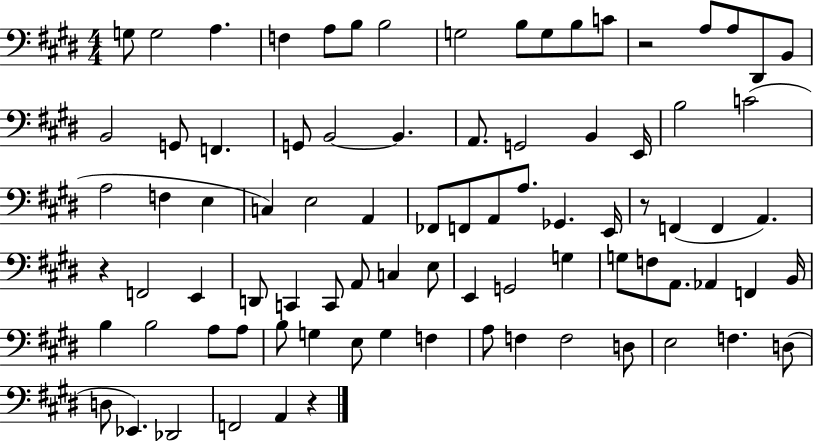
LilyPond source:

{
  \clef bass
  \numericTimeSignature
  \time 4/4
  \key e \major
  g8 g2 a4. | f4 a8 b8 b2 | g2 b8 g8 b8 c'8 | r2 a8 a8 dis,8 b,8 | \break b,2 g,8 f,4. | g,8 b,2~ b,4. | a,8. g,2 b,4 e,16 | b2 c'2( | \break a2 f4 e4 | c4) e2 a,4 | fes,8 f,8 a,8 a8. ges,4. e,16 | r8 f,4( f,4 a,4.) | \break r4 f,2 e,4 | d,8 c,4 c,8 a,8 c4 e8 | e,4 g,2 g4 | g8 f8 a,8. aes,4 f,4 b,16 | \break b4 b2 a8 a8 | b8 g4 e8 g4 f4 | a8 f4 f2 d8 | e2 f4. d8( | \break d8 ees,4.) des,2 | f,2 a,4 r4 | \bar "|."
}